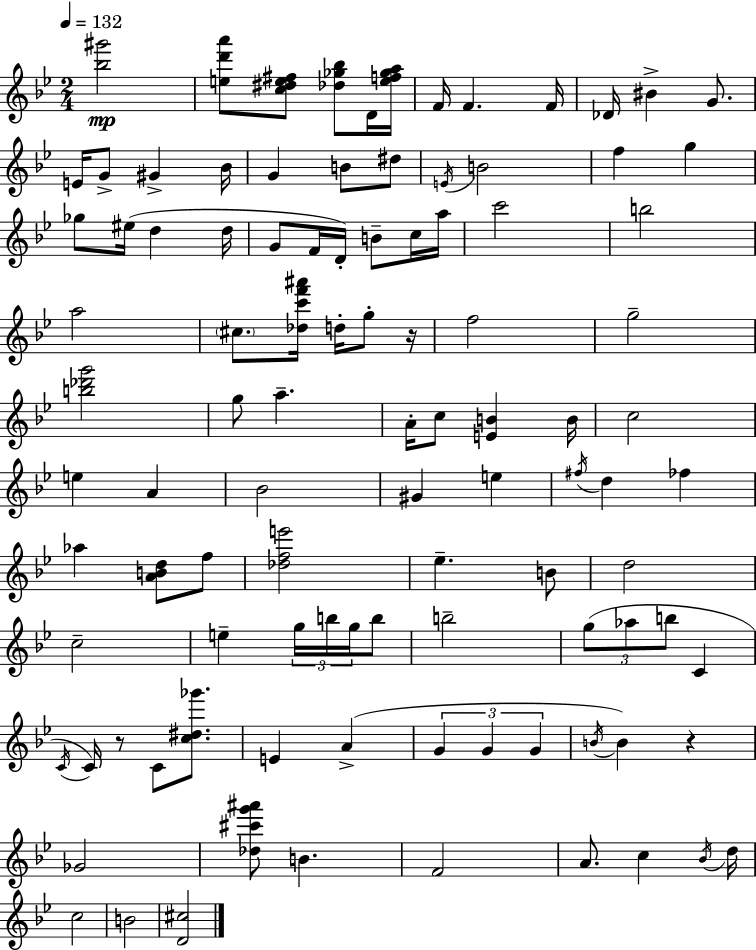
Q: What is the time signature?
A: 2/4